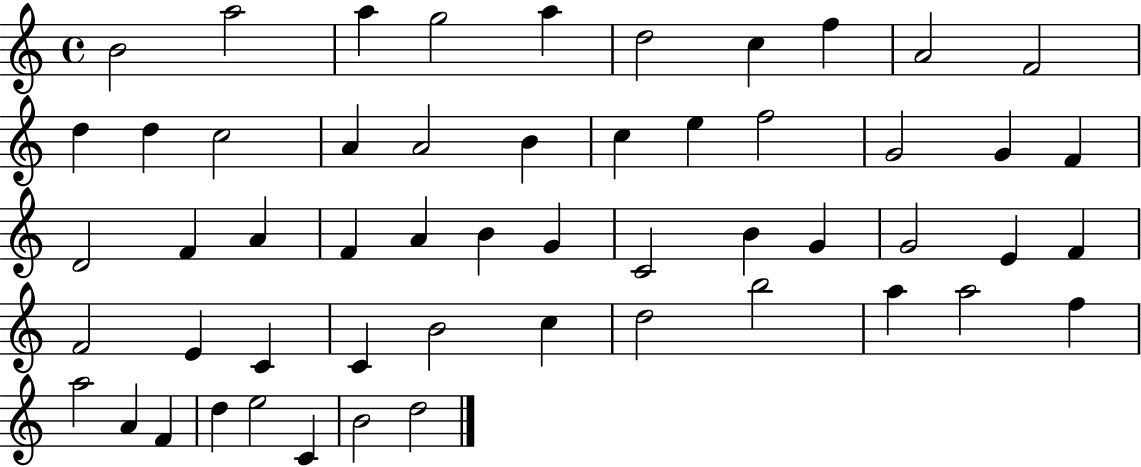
B4/h A5/h A5/q G5/h A5/q D5/h C5/q F5/q A4/h F4/h D5/q D5/q C5/h A4/q A4/h B4/q C5/q E5/q F5/h G4/h G4/q F4/q D4/h F4/q A4/q F4/q A4/q B4/q G4/q C4/h B4/q G4/q G4/h E4/q F4/q F4/h E4/q C4/q C4/q B4/h C5/q D5/h B5/h A5/q A5/h F5/q A5/h A4/q F4/q D5/q E5/h C4/q B4/h D5/h